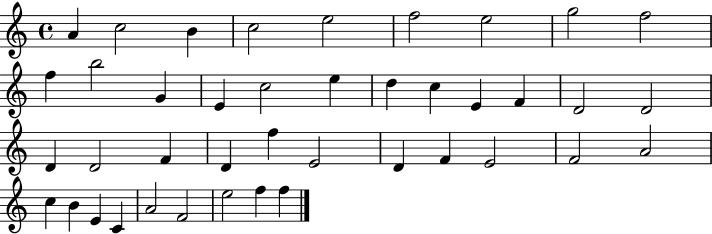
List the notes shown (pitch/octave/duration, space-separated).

A4/q C5/h B4/q C5/h E5/h F5/h E5/h G5/h F5/h F5/q B5/h G4/q E4/q C5/h E5/q D5/q C5/q E4/q F4/q D4/h D4/h D4/q D4/h F4/q D4/q F5/q E4/h D4/q F4/q E4/h F4/h A4/h C5/q B4/q E4/q C4/q A4/h F4/h E5/h F5/q F5/q